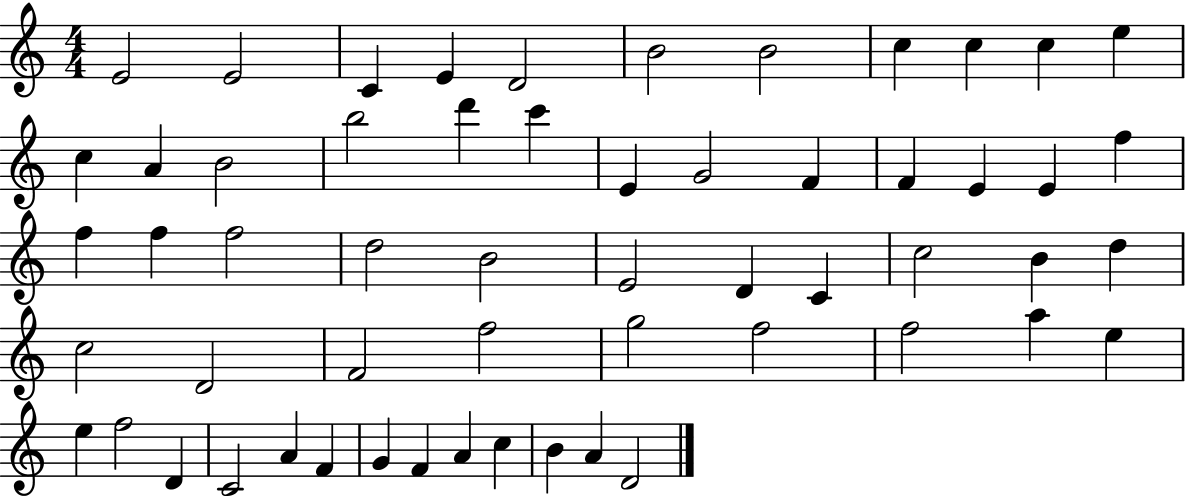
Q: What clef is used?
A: treble